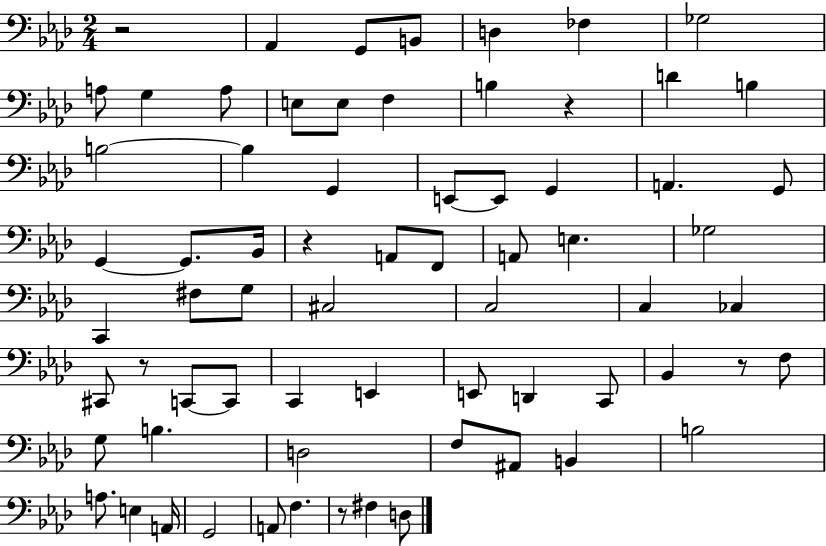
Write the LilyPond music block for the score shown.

{
  \clef bass
  \numericTimeSignature
  \time 2/4
  \key aes \major
  r2 | aes,4 g,8 b,8 | d4 fes4 | ges2 | \break a8 g4 a8 | e8 e8 f4 | b4 r4 | d'4 b4 | \break b2~ | b4 g,4 | e,8~ e,8 g,4 | a,4. g,8 | \break g,4~ g,8. bes,16 | r4 a,8 f,8 | a,8 e4. | ges2 | \break c,4 fis8 g8 | cis2 | c2 | c4 ces4 | \break cis,8 r8 c,8~ c,8 | c,4 e,4 | e,8 d,4 c,8 | bes,4 r8 f8 | \break g8 b4. | d2 | f8 ais,8 b,4 | b2 | \break a8. e4 a,16 | g,2 | a,8 f4. | r8 fis4 d8 | \break \bar "|."
}